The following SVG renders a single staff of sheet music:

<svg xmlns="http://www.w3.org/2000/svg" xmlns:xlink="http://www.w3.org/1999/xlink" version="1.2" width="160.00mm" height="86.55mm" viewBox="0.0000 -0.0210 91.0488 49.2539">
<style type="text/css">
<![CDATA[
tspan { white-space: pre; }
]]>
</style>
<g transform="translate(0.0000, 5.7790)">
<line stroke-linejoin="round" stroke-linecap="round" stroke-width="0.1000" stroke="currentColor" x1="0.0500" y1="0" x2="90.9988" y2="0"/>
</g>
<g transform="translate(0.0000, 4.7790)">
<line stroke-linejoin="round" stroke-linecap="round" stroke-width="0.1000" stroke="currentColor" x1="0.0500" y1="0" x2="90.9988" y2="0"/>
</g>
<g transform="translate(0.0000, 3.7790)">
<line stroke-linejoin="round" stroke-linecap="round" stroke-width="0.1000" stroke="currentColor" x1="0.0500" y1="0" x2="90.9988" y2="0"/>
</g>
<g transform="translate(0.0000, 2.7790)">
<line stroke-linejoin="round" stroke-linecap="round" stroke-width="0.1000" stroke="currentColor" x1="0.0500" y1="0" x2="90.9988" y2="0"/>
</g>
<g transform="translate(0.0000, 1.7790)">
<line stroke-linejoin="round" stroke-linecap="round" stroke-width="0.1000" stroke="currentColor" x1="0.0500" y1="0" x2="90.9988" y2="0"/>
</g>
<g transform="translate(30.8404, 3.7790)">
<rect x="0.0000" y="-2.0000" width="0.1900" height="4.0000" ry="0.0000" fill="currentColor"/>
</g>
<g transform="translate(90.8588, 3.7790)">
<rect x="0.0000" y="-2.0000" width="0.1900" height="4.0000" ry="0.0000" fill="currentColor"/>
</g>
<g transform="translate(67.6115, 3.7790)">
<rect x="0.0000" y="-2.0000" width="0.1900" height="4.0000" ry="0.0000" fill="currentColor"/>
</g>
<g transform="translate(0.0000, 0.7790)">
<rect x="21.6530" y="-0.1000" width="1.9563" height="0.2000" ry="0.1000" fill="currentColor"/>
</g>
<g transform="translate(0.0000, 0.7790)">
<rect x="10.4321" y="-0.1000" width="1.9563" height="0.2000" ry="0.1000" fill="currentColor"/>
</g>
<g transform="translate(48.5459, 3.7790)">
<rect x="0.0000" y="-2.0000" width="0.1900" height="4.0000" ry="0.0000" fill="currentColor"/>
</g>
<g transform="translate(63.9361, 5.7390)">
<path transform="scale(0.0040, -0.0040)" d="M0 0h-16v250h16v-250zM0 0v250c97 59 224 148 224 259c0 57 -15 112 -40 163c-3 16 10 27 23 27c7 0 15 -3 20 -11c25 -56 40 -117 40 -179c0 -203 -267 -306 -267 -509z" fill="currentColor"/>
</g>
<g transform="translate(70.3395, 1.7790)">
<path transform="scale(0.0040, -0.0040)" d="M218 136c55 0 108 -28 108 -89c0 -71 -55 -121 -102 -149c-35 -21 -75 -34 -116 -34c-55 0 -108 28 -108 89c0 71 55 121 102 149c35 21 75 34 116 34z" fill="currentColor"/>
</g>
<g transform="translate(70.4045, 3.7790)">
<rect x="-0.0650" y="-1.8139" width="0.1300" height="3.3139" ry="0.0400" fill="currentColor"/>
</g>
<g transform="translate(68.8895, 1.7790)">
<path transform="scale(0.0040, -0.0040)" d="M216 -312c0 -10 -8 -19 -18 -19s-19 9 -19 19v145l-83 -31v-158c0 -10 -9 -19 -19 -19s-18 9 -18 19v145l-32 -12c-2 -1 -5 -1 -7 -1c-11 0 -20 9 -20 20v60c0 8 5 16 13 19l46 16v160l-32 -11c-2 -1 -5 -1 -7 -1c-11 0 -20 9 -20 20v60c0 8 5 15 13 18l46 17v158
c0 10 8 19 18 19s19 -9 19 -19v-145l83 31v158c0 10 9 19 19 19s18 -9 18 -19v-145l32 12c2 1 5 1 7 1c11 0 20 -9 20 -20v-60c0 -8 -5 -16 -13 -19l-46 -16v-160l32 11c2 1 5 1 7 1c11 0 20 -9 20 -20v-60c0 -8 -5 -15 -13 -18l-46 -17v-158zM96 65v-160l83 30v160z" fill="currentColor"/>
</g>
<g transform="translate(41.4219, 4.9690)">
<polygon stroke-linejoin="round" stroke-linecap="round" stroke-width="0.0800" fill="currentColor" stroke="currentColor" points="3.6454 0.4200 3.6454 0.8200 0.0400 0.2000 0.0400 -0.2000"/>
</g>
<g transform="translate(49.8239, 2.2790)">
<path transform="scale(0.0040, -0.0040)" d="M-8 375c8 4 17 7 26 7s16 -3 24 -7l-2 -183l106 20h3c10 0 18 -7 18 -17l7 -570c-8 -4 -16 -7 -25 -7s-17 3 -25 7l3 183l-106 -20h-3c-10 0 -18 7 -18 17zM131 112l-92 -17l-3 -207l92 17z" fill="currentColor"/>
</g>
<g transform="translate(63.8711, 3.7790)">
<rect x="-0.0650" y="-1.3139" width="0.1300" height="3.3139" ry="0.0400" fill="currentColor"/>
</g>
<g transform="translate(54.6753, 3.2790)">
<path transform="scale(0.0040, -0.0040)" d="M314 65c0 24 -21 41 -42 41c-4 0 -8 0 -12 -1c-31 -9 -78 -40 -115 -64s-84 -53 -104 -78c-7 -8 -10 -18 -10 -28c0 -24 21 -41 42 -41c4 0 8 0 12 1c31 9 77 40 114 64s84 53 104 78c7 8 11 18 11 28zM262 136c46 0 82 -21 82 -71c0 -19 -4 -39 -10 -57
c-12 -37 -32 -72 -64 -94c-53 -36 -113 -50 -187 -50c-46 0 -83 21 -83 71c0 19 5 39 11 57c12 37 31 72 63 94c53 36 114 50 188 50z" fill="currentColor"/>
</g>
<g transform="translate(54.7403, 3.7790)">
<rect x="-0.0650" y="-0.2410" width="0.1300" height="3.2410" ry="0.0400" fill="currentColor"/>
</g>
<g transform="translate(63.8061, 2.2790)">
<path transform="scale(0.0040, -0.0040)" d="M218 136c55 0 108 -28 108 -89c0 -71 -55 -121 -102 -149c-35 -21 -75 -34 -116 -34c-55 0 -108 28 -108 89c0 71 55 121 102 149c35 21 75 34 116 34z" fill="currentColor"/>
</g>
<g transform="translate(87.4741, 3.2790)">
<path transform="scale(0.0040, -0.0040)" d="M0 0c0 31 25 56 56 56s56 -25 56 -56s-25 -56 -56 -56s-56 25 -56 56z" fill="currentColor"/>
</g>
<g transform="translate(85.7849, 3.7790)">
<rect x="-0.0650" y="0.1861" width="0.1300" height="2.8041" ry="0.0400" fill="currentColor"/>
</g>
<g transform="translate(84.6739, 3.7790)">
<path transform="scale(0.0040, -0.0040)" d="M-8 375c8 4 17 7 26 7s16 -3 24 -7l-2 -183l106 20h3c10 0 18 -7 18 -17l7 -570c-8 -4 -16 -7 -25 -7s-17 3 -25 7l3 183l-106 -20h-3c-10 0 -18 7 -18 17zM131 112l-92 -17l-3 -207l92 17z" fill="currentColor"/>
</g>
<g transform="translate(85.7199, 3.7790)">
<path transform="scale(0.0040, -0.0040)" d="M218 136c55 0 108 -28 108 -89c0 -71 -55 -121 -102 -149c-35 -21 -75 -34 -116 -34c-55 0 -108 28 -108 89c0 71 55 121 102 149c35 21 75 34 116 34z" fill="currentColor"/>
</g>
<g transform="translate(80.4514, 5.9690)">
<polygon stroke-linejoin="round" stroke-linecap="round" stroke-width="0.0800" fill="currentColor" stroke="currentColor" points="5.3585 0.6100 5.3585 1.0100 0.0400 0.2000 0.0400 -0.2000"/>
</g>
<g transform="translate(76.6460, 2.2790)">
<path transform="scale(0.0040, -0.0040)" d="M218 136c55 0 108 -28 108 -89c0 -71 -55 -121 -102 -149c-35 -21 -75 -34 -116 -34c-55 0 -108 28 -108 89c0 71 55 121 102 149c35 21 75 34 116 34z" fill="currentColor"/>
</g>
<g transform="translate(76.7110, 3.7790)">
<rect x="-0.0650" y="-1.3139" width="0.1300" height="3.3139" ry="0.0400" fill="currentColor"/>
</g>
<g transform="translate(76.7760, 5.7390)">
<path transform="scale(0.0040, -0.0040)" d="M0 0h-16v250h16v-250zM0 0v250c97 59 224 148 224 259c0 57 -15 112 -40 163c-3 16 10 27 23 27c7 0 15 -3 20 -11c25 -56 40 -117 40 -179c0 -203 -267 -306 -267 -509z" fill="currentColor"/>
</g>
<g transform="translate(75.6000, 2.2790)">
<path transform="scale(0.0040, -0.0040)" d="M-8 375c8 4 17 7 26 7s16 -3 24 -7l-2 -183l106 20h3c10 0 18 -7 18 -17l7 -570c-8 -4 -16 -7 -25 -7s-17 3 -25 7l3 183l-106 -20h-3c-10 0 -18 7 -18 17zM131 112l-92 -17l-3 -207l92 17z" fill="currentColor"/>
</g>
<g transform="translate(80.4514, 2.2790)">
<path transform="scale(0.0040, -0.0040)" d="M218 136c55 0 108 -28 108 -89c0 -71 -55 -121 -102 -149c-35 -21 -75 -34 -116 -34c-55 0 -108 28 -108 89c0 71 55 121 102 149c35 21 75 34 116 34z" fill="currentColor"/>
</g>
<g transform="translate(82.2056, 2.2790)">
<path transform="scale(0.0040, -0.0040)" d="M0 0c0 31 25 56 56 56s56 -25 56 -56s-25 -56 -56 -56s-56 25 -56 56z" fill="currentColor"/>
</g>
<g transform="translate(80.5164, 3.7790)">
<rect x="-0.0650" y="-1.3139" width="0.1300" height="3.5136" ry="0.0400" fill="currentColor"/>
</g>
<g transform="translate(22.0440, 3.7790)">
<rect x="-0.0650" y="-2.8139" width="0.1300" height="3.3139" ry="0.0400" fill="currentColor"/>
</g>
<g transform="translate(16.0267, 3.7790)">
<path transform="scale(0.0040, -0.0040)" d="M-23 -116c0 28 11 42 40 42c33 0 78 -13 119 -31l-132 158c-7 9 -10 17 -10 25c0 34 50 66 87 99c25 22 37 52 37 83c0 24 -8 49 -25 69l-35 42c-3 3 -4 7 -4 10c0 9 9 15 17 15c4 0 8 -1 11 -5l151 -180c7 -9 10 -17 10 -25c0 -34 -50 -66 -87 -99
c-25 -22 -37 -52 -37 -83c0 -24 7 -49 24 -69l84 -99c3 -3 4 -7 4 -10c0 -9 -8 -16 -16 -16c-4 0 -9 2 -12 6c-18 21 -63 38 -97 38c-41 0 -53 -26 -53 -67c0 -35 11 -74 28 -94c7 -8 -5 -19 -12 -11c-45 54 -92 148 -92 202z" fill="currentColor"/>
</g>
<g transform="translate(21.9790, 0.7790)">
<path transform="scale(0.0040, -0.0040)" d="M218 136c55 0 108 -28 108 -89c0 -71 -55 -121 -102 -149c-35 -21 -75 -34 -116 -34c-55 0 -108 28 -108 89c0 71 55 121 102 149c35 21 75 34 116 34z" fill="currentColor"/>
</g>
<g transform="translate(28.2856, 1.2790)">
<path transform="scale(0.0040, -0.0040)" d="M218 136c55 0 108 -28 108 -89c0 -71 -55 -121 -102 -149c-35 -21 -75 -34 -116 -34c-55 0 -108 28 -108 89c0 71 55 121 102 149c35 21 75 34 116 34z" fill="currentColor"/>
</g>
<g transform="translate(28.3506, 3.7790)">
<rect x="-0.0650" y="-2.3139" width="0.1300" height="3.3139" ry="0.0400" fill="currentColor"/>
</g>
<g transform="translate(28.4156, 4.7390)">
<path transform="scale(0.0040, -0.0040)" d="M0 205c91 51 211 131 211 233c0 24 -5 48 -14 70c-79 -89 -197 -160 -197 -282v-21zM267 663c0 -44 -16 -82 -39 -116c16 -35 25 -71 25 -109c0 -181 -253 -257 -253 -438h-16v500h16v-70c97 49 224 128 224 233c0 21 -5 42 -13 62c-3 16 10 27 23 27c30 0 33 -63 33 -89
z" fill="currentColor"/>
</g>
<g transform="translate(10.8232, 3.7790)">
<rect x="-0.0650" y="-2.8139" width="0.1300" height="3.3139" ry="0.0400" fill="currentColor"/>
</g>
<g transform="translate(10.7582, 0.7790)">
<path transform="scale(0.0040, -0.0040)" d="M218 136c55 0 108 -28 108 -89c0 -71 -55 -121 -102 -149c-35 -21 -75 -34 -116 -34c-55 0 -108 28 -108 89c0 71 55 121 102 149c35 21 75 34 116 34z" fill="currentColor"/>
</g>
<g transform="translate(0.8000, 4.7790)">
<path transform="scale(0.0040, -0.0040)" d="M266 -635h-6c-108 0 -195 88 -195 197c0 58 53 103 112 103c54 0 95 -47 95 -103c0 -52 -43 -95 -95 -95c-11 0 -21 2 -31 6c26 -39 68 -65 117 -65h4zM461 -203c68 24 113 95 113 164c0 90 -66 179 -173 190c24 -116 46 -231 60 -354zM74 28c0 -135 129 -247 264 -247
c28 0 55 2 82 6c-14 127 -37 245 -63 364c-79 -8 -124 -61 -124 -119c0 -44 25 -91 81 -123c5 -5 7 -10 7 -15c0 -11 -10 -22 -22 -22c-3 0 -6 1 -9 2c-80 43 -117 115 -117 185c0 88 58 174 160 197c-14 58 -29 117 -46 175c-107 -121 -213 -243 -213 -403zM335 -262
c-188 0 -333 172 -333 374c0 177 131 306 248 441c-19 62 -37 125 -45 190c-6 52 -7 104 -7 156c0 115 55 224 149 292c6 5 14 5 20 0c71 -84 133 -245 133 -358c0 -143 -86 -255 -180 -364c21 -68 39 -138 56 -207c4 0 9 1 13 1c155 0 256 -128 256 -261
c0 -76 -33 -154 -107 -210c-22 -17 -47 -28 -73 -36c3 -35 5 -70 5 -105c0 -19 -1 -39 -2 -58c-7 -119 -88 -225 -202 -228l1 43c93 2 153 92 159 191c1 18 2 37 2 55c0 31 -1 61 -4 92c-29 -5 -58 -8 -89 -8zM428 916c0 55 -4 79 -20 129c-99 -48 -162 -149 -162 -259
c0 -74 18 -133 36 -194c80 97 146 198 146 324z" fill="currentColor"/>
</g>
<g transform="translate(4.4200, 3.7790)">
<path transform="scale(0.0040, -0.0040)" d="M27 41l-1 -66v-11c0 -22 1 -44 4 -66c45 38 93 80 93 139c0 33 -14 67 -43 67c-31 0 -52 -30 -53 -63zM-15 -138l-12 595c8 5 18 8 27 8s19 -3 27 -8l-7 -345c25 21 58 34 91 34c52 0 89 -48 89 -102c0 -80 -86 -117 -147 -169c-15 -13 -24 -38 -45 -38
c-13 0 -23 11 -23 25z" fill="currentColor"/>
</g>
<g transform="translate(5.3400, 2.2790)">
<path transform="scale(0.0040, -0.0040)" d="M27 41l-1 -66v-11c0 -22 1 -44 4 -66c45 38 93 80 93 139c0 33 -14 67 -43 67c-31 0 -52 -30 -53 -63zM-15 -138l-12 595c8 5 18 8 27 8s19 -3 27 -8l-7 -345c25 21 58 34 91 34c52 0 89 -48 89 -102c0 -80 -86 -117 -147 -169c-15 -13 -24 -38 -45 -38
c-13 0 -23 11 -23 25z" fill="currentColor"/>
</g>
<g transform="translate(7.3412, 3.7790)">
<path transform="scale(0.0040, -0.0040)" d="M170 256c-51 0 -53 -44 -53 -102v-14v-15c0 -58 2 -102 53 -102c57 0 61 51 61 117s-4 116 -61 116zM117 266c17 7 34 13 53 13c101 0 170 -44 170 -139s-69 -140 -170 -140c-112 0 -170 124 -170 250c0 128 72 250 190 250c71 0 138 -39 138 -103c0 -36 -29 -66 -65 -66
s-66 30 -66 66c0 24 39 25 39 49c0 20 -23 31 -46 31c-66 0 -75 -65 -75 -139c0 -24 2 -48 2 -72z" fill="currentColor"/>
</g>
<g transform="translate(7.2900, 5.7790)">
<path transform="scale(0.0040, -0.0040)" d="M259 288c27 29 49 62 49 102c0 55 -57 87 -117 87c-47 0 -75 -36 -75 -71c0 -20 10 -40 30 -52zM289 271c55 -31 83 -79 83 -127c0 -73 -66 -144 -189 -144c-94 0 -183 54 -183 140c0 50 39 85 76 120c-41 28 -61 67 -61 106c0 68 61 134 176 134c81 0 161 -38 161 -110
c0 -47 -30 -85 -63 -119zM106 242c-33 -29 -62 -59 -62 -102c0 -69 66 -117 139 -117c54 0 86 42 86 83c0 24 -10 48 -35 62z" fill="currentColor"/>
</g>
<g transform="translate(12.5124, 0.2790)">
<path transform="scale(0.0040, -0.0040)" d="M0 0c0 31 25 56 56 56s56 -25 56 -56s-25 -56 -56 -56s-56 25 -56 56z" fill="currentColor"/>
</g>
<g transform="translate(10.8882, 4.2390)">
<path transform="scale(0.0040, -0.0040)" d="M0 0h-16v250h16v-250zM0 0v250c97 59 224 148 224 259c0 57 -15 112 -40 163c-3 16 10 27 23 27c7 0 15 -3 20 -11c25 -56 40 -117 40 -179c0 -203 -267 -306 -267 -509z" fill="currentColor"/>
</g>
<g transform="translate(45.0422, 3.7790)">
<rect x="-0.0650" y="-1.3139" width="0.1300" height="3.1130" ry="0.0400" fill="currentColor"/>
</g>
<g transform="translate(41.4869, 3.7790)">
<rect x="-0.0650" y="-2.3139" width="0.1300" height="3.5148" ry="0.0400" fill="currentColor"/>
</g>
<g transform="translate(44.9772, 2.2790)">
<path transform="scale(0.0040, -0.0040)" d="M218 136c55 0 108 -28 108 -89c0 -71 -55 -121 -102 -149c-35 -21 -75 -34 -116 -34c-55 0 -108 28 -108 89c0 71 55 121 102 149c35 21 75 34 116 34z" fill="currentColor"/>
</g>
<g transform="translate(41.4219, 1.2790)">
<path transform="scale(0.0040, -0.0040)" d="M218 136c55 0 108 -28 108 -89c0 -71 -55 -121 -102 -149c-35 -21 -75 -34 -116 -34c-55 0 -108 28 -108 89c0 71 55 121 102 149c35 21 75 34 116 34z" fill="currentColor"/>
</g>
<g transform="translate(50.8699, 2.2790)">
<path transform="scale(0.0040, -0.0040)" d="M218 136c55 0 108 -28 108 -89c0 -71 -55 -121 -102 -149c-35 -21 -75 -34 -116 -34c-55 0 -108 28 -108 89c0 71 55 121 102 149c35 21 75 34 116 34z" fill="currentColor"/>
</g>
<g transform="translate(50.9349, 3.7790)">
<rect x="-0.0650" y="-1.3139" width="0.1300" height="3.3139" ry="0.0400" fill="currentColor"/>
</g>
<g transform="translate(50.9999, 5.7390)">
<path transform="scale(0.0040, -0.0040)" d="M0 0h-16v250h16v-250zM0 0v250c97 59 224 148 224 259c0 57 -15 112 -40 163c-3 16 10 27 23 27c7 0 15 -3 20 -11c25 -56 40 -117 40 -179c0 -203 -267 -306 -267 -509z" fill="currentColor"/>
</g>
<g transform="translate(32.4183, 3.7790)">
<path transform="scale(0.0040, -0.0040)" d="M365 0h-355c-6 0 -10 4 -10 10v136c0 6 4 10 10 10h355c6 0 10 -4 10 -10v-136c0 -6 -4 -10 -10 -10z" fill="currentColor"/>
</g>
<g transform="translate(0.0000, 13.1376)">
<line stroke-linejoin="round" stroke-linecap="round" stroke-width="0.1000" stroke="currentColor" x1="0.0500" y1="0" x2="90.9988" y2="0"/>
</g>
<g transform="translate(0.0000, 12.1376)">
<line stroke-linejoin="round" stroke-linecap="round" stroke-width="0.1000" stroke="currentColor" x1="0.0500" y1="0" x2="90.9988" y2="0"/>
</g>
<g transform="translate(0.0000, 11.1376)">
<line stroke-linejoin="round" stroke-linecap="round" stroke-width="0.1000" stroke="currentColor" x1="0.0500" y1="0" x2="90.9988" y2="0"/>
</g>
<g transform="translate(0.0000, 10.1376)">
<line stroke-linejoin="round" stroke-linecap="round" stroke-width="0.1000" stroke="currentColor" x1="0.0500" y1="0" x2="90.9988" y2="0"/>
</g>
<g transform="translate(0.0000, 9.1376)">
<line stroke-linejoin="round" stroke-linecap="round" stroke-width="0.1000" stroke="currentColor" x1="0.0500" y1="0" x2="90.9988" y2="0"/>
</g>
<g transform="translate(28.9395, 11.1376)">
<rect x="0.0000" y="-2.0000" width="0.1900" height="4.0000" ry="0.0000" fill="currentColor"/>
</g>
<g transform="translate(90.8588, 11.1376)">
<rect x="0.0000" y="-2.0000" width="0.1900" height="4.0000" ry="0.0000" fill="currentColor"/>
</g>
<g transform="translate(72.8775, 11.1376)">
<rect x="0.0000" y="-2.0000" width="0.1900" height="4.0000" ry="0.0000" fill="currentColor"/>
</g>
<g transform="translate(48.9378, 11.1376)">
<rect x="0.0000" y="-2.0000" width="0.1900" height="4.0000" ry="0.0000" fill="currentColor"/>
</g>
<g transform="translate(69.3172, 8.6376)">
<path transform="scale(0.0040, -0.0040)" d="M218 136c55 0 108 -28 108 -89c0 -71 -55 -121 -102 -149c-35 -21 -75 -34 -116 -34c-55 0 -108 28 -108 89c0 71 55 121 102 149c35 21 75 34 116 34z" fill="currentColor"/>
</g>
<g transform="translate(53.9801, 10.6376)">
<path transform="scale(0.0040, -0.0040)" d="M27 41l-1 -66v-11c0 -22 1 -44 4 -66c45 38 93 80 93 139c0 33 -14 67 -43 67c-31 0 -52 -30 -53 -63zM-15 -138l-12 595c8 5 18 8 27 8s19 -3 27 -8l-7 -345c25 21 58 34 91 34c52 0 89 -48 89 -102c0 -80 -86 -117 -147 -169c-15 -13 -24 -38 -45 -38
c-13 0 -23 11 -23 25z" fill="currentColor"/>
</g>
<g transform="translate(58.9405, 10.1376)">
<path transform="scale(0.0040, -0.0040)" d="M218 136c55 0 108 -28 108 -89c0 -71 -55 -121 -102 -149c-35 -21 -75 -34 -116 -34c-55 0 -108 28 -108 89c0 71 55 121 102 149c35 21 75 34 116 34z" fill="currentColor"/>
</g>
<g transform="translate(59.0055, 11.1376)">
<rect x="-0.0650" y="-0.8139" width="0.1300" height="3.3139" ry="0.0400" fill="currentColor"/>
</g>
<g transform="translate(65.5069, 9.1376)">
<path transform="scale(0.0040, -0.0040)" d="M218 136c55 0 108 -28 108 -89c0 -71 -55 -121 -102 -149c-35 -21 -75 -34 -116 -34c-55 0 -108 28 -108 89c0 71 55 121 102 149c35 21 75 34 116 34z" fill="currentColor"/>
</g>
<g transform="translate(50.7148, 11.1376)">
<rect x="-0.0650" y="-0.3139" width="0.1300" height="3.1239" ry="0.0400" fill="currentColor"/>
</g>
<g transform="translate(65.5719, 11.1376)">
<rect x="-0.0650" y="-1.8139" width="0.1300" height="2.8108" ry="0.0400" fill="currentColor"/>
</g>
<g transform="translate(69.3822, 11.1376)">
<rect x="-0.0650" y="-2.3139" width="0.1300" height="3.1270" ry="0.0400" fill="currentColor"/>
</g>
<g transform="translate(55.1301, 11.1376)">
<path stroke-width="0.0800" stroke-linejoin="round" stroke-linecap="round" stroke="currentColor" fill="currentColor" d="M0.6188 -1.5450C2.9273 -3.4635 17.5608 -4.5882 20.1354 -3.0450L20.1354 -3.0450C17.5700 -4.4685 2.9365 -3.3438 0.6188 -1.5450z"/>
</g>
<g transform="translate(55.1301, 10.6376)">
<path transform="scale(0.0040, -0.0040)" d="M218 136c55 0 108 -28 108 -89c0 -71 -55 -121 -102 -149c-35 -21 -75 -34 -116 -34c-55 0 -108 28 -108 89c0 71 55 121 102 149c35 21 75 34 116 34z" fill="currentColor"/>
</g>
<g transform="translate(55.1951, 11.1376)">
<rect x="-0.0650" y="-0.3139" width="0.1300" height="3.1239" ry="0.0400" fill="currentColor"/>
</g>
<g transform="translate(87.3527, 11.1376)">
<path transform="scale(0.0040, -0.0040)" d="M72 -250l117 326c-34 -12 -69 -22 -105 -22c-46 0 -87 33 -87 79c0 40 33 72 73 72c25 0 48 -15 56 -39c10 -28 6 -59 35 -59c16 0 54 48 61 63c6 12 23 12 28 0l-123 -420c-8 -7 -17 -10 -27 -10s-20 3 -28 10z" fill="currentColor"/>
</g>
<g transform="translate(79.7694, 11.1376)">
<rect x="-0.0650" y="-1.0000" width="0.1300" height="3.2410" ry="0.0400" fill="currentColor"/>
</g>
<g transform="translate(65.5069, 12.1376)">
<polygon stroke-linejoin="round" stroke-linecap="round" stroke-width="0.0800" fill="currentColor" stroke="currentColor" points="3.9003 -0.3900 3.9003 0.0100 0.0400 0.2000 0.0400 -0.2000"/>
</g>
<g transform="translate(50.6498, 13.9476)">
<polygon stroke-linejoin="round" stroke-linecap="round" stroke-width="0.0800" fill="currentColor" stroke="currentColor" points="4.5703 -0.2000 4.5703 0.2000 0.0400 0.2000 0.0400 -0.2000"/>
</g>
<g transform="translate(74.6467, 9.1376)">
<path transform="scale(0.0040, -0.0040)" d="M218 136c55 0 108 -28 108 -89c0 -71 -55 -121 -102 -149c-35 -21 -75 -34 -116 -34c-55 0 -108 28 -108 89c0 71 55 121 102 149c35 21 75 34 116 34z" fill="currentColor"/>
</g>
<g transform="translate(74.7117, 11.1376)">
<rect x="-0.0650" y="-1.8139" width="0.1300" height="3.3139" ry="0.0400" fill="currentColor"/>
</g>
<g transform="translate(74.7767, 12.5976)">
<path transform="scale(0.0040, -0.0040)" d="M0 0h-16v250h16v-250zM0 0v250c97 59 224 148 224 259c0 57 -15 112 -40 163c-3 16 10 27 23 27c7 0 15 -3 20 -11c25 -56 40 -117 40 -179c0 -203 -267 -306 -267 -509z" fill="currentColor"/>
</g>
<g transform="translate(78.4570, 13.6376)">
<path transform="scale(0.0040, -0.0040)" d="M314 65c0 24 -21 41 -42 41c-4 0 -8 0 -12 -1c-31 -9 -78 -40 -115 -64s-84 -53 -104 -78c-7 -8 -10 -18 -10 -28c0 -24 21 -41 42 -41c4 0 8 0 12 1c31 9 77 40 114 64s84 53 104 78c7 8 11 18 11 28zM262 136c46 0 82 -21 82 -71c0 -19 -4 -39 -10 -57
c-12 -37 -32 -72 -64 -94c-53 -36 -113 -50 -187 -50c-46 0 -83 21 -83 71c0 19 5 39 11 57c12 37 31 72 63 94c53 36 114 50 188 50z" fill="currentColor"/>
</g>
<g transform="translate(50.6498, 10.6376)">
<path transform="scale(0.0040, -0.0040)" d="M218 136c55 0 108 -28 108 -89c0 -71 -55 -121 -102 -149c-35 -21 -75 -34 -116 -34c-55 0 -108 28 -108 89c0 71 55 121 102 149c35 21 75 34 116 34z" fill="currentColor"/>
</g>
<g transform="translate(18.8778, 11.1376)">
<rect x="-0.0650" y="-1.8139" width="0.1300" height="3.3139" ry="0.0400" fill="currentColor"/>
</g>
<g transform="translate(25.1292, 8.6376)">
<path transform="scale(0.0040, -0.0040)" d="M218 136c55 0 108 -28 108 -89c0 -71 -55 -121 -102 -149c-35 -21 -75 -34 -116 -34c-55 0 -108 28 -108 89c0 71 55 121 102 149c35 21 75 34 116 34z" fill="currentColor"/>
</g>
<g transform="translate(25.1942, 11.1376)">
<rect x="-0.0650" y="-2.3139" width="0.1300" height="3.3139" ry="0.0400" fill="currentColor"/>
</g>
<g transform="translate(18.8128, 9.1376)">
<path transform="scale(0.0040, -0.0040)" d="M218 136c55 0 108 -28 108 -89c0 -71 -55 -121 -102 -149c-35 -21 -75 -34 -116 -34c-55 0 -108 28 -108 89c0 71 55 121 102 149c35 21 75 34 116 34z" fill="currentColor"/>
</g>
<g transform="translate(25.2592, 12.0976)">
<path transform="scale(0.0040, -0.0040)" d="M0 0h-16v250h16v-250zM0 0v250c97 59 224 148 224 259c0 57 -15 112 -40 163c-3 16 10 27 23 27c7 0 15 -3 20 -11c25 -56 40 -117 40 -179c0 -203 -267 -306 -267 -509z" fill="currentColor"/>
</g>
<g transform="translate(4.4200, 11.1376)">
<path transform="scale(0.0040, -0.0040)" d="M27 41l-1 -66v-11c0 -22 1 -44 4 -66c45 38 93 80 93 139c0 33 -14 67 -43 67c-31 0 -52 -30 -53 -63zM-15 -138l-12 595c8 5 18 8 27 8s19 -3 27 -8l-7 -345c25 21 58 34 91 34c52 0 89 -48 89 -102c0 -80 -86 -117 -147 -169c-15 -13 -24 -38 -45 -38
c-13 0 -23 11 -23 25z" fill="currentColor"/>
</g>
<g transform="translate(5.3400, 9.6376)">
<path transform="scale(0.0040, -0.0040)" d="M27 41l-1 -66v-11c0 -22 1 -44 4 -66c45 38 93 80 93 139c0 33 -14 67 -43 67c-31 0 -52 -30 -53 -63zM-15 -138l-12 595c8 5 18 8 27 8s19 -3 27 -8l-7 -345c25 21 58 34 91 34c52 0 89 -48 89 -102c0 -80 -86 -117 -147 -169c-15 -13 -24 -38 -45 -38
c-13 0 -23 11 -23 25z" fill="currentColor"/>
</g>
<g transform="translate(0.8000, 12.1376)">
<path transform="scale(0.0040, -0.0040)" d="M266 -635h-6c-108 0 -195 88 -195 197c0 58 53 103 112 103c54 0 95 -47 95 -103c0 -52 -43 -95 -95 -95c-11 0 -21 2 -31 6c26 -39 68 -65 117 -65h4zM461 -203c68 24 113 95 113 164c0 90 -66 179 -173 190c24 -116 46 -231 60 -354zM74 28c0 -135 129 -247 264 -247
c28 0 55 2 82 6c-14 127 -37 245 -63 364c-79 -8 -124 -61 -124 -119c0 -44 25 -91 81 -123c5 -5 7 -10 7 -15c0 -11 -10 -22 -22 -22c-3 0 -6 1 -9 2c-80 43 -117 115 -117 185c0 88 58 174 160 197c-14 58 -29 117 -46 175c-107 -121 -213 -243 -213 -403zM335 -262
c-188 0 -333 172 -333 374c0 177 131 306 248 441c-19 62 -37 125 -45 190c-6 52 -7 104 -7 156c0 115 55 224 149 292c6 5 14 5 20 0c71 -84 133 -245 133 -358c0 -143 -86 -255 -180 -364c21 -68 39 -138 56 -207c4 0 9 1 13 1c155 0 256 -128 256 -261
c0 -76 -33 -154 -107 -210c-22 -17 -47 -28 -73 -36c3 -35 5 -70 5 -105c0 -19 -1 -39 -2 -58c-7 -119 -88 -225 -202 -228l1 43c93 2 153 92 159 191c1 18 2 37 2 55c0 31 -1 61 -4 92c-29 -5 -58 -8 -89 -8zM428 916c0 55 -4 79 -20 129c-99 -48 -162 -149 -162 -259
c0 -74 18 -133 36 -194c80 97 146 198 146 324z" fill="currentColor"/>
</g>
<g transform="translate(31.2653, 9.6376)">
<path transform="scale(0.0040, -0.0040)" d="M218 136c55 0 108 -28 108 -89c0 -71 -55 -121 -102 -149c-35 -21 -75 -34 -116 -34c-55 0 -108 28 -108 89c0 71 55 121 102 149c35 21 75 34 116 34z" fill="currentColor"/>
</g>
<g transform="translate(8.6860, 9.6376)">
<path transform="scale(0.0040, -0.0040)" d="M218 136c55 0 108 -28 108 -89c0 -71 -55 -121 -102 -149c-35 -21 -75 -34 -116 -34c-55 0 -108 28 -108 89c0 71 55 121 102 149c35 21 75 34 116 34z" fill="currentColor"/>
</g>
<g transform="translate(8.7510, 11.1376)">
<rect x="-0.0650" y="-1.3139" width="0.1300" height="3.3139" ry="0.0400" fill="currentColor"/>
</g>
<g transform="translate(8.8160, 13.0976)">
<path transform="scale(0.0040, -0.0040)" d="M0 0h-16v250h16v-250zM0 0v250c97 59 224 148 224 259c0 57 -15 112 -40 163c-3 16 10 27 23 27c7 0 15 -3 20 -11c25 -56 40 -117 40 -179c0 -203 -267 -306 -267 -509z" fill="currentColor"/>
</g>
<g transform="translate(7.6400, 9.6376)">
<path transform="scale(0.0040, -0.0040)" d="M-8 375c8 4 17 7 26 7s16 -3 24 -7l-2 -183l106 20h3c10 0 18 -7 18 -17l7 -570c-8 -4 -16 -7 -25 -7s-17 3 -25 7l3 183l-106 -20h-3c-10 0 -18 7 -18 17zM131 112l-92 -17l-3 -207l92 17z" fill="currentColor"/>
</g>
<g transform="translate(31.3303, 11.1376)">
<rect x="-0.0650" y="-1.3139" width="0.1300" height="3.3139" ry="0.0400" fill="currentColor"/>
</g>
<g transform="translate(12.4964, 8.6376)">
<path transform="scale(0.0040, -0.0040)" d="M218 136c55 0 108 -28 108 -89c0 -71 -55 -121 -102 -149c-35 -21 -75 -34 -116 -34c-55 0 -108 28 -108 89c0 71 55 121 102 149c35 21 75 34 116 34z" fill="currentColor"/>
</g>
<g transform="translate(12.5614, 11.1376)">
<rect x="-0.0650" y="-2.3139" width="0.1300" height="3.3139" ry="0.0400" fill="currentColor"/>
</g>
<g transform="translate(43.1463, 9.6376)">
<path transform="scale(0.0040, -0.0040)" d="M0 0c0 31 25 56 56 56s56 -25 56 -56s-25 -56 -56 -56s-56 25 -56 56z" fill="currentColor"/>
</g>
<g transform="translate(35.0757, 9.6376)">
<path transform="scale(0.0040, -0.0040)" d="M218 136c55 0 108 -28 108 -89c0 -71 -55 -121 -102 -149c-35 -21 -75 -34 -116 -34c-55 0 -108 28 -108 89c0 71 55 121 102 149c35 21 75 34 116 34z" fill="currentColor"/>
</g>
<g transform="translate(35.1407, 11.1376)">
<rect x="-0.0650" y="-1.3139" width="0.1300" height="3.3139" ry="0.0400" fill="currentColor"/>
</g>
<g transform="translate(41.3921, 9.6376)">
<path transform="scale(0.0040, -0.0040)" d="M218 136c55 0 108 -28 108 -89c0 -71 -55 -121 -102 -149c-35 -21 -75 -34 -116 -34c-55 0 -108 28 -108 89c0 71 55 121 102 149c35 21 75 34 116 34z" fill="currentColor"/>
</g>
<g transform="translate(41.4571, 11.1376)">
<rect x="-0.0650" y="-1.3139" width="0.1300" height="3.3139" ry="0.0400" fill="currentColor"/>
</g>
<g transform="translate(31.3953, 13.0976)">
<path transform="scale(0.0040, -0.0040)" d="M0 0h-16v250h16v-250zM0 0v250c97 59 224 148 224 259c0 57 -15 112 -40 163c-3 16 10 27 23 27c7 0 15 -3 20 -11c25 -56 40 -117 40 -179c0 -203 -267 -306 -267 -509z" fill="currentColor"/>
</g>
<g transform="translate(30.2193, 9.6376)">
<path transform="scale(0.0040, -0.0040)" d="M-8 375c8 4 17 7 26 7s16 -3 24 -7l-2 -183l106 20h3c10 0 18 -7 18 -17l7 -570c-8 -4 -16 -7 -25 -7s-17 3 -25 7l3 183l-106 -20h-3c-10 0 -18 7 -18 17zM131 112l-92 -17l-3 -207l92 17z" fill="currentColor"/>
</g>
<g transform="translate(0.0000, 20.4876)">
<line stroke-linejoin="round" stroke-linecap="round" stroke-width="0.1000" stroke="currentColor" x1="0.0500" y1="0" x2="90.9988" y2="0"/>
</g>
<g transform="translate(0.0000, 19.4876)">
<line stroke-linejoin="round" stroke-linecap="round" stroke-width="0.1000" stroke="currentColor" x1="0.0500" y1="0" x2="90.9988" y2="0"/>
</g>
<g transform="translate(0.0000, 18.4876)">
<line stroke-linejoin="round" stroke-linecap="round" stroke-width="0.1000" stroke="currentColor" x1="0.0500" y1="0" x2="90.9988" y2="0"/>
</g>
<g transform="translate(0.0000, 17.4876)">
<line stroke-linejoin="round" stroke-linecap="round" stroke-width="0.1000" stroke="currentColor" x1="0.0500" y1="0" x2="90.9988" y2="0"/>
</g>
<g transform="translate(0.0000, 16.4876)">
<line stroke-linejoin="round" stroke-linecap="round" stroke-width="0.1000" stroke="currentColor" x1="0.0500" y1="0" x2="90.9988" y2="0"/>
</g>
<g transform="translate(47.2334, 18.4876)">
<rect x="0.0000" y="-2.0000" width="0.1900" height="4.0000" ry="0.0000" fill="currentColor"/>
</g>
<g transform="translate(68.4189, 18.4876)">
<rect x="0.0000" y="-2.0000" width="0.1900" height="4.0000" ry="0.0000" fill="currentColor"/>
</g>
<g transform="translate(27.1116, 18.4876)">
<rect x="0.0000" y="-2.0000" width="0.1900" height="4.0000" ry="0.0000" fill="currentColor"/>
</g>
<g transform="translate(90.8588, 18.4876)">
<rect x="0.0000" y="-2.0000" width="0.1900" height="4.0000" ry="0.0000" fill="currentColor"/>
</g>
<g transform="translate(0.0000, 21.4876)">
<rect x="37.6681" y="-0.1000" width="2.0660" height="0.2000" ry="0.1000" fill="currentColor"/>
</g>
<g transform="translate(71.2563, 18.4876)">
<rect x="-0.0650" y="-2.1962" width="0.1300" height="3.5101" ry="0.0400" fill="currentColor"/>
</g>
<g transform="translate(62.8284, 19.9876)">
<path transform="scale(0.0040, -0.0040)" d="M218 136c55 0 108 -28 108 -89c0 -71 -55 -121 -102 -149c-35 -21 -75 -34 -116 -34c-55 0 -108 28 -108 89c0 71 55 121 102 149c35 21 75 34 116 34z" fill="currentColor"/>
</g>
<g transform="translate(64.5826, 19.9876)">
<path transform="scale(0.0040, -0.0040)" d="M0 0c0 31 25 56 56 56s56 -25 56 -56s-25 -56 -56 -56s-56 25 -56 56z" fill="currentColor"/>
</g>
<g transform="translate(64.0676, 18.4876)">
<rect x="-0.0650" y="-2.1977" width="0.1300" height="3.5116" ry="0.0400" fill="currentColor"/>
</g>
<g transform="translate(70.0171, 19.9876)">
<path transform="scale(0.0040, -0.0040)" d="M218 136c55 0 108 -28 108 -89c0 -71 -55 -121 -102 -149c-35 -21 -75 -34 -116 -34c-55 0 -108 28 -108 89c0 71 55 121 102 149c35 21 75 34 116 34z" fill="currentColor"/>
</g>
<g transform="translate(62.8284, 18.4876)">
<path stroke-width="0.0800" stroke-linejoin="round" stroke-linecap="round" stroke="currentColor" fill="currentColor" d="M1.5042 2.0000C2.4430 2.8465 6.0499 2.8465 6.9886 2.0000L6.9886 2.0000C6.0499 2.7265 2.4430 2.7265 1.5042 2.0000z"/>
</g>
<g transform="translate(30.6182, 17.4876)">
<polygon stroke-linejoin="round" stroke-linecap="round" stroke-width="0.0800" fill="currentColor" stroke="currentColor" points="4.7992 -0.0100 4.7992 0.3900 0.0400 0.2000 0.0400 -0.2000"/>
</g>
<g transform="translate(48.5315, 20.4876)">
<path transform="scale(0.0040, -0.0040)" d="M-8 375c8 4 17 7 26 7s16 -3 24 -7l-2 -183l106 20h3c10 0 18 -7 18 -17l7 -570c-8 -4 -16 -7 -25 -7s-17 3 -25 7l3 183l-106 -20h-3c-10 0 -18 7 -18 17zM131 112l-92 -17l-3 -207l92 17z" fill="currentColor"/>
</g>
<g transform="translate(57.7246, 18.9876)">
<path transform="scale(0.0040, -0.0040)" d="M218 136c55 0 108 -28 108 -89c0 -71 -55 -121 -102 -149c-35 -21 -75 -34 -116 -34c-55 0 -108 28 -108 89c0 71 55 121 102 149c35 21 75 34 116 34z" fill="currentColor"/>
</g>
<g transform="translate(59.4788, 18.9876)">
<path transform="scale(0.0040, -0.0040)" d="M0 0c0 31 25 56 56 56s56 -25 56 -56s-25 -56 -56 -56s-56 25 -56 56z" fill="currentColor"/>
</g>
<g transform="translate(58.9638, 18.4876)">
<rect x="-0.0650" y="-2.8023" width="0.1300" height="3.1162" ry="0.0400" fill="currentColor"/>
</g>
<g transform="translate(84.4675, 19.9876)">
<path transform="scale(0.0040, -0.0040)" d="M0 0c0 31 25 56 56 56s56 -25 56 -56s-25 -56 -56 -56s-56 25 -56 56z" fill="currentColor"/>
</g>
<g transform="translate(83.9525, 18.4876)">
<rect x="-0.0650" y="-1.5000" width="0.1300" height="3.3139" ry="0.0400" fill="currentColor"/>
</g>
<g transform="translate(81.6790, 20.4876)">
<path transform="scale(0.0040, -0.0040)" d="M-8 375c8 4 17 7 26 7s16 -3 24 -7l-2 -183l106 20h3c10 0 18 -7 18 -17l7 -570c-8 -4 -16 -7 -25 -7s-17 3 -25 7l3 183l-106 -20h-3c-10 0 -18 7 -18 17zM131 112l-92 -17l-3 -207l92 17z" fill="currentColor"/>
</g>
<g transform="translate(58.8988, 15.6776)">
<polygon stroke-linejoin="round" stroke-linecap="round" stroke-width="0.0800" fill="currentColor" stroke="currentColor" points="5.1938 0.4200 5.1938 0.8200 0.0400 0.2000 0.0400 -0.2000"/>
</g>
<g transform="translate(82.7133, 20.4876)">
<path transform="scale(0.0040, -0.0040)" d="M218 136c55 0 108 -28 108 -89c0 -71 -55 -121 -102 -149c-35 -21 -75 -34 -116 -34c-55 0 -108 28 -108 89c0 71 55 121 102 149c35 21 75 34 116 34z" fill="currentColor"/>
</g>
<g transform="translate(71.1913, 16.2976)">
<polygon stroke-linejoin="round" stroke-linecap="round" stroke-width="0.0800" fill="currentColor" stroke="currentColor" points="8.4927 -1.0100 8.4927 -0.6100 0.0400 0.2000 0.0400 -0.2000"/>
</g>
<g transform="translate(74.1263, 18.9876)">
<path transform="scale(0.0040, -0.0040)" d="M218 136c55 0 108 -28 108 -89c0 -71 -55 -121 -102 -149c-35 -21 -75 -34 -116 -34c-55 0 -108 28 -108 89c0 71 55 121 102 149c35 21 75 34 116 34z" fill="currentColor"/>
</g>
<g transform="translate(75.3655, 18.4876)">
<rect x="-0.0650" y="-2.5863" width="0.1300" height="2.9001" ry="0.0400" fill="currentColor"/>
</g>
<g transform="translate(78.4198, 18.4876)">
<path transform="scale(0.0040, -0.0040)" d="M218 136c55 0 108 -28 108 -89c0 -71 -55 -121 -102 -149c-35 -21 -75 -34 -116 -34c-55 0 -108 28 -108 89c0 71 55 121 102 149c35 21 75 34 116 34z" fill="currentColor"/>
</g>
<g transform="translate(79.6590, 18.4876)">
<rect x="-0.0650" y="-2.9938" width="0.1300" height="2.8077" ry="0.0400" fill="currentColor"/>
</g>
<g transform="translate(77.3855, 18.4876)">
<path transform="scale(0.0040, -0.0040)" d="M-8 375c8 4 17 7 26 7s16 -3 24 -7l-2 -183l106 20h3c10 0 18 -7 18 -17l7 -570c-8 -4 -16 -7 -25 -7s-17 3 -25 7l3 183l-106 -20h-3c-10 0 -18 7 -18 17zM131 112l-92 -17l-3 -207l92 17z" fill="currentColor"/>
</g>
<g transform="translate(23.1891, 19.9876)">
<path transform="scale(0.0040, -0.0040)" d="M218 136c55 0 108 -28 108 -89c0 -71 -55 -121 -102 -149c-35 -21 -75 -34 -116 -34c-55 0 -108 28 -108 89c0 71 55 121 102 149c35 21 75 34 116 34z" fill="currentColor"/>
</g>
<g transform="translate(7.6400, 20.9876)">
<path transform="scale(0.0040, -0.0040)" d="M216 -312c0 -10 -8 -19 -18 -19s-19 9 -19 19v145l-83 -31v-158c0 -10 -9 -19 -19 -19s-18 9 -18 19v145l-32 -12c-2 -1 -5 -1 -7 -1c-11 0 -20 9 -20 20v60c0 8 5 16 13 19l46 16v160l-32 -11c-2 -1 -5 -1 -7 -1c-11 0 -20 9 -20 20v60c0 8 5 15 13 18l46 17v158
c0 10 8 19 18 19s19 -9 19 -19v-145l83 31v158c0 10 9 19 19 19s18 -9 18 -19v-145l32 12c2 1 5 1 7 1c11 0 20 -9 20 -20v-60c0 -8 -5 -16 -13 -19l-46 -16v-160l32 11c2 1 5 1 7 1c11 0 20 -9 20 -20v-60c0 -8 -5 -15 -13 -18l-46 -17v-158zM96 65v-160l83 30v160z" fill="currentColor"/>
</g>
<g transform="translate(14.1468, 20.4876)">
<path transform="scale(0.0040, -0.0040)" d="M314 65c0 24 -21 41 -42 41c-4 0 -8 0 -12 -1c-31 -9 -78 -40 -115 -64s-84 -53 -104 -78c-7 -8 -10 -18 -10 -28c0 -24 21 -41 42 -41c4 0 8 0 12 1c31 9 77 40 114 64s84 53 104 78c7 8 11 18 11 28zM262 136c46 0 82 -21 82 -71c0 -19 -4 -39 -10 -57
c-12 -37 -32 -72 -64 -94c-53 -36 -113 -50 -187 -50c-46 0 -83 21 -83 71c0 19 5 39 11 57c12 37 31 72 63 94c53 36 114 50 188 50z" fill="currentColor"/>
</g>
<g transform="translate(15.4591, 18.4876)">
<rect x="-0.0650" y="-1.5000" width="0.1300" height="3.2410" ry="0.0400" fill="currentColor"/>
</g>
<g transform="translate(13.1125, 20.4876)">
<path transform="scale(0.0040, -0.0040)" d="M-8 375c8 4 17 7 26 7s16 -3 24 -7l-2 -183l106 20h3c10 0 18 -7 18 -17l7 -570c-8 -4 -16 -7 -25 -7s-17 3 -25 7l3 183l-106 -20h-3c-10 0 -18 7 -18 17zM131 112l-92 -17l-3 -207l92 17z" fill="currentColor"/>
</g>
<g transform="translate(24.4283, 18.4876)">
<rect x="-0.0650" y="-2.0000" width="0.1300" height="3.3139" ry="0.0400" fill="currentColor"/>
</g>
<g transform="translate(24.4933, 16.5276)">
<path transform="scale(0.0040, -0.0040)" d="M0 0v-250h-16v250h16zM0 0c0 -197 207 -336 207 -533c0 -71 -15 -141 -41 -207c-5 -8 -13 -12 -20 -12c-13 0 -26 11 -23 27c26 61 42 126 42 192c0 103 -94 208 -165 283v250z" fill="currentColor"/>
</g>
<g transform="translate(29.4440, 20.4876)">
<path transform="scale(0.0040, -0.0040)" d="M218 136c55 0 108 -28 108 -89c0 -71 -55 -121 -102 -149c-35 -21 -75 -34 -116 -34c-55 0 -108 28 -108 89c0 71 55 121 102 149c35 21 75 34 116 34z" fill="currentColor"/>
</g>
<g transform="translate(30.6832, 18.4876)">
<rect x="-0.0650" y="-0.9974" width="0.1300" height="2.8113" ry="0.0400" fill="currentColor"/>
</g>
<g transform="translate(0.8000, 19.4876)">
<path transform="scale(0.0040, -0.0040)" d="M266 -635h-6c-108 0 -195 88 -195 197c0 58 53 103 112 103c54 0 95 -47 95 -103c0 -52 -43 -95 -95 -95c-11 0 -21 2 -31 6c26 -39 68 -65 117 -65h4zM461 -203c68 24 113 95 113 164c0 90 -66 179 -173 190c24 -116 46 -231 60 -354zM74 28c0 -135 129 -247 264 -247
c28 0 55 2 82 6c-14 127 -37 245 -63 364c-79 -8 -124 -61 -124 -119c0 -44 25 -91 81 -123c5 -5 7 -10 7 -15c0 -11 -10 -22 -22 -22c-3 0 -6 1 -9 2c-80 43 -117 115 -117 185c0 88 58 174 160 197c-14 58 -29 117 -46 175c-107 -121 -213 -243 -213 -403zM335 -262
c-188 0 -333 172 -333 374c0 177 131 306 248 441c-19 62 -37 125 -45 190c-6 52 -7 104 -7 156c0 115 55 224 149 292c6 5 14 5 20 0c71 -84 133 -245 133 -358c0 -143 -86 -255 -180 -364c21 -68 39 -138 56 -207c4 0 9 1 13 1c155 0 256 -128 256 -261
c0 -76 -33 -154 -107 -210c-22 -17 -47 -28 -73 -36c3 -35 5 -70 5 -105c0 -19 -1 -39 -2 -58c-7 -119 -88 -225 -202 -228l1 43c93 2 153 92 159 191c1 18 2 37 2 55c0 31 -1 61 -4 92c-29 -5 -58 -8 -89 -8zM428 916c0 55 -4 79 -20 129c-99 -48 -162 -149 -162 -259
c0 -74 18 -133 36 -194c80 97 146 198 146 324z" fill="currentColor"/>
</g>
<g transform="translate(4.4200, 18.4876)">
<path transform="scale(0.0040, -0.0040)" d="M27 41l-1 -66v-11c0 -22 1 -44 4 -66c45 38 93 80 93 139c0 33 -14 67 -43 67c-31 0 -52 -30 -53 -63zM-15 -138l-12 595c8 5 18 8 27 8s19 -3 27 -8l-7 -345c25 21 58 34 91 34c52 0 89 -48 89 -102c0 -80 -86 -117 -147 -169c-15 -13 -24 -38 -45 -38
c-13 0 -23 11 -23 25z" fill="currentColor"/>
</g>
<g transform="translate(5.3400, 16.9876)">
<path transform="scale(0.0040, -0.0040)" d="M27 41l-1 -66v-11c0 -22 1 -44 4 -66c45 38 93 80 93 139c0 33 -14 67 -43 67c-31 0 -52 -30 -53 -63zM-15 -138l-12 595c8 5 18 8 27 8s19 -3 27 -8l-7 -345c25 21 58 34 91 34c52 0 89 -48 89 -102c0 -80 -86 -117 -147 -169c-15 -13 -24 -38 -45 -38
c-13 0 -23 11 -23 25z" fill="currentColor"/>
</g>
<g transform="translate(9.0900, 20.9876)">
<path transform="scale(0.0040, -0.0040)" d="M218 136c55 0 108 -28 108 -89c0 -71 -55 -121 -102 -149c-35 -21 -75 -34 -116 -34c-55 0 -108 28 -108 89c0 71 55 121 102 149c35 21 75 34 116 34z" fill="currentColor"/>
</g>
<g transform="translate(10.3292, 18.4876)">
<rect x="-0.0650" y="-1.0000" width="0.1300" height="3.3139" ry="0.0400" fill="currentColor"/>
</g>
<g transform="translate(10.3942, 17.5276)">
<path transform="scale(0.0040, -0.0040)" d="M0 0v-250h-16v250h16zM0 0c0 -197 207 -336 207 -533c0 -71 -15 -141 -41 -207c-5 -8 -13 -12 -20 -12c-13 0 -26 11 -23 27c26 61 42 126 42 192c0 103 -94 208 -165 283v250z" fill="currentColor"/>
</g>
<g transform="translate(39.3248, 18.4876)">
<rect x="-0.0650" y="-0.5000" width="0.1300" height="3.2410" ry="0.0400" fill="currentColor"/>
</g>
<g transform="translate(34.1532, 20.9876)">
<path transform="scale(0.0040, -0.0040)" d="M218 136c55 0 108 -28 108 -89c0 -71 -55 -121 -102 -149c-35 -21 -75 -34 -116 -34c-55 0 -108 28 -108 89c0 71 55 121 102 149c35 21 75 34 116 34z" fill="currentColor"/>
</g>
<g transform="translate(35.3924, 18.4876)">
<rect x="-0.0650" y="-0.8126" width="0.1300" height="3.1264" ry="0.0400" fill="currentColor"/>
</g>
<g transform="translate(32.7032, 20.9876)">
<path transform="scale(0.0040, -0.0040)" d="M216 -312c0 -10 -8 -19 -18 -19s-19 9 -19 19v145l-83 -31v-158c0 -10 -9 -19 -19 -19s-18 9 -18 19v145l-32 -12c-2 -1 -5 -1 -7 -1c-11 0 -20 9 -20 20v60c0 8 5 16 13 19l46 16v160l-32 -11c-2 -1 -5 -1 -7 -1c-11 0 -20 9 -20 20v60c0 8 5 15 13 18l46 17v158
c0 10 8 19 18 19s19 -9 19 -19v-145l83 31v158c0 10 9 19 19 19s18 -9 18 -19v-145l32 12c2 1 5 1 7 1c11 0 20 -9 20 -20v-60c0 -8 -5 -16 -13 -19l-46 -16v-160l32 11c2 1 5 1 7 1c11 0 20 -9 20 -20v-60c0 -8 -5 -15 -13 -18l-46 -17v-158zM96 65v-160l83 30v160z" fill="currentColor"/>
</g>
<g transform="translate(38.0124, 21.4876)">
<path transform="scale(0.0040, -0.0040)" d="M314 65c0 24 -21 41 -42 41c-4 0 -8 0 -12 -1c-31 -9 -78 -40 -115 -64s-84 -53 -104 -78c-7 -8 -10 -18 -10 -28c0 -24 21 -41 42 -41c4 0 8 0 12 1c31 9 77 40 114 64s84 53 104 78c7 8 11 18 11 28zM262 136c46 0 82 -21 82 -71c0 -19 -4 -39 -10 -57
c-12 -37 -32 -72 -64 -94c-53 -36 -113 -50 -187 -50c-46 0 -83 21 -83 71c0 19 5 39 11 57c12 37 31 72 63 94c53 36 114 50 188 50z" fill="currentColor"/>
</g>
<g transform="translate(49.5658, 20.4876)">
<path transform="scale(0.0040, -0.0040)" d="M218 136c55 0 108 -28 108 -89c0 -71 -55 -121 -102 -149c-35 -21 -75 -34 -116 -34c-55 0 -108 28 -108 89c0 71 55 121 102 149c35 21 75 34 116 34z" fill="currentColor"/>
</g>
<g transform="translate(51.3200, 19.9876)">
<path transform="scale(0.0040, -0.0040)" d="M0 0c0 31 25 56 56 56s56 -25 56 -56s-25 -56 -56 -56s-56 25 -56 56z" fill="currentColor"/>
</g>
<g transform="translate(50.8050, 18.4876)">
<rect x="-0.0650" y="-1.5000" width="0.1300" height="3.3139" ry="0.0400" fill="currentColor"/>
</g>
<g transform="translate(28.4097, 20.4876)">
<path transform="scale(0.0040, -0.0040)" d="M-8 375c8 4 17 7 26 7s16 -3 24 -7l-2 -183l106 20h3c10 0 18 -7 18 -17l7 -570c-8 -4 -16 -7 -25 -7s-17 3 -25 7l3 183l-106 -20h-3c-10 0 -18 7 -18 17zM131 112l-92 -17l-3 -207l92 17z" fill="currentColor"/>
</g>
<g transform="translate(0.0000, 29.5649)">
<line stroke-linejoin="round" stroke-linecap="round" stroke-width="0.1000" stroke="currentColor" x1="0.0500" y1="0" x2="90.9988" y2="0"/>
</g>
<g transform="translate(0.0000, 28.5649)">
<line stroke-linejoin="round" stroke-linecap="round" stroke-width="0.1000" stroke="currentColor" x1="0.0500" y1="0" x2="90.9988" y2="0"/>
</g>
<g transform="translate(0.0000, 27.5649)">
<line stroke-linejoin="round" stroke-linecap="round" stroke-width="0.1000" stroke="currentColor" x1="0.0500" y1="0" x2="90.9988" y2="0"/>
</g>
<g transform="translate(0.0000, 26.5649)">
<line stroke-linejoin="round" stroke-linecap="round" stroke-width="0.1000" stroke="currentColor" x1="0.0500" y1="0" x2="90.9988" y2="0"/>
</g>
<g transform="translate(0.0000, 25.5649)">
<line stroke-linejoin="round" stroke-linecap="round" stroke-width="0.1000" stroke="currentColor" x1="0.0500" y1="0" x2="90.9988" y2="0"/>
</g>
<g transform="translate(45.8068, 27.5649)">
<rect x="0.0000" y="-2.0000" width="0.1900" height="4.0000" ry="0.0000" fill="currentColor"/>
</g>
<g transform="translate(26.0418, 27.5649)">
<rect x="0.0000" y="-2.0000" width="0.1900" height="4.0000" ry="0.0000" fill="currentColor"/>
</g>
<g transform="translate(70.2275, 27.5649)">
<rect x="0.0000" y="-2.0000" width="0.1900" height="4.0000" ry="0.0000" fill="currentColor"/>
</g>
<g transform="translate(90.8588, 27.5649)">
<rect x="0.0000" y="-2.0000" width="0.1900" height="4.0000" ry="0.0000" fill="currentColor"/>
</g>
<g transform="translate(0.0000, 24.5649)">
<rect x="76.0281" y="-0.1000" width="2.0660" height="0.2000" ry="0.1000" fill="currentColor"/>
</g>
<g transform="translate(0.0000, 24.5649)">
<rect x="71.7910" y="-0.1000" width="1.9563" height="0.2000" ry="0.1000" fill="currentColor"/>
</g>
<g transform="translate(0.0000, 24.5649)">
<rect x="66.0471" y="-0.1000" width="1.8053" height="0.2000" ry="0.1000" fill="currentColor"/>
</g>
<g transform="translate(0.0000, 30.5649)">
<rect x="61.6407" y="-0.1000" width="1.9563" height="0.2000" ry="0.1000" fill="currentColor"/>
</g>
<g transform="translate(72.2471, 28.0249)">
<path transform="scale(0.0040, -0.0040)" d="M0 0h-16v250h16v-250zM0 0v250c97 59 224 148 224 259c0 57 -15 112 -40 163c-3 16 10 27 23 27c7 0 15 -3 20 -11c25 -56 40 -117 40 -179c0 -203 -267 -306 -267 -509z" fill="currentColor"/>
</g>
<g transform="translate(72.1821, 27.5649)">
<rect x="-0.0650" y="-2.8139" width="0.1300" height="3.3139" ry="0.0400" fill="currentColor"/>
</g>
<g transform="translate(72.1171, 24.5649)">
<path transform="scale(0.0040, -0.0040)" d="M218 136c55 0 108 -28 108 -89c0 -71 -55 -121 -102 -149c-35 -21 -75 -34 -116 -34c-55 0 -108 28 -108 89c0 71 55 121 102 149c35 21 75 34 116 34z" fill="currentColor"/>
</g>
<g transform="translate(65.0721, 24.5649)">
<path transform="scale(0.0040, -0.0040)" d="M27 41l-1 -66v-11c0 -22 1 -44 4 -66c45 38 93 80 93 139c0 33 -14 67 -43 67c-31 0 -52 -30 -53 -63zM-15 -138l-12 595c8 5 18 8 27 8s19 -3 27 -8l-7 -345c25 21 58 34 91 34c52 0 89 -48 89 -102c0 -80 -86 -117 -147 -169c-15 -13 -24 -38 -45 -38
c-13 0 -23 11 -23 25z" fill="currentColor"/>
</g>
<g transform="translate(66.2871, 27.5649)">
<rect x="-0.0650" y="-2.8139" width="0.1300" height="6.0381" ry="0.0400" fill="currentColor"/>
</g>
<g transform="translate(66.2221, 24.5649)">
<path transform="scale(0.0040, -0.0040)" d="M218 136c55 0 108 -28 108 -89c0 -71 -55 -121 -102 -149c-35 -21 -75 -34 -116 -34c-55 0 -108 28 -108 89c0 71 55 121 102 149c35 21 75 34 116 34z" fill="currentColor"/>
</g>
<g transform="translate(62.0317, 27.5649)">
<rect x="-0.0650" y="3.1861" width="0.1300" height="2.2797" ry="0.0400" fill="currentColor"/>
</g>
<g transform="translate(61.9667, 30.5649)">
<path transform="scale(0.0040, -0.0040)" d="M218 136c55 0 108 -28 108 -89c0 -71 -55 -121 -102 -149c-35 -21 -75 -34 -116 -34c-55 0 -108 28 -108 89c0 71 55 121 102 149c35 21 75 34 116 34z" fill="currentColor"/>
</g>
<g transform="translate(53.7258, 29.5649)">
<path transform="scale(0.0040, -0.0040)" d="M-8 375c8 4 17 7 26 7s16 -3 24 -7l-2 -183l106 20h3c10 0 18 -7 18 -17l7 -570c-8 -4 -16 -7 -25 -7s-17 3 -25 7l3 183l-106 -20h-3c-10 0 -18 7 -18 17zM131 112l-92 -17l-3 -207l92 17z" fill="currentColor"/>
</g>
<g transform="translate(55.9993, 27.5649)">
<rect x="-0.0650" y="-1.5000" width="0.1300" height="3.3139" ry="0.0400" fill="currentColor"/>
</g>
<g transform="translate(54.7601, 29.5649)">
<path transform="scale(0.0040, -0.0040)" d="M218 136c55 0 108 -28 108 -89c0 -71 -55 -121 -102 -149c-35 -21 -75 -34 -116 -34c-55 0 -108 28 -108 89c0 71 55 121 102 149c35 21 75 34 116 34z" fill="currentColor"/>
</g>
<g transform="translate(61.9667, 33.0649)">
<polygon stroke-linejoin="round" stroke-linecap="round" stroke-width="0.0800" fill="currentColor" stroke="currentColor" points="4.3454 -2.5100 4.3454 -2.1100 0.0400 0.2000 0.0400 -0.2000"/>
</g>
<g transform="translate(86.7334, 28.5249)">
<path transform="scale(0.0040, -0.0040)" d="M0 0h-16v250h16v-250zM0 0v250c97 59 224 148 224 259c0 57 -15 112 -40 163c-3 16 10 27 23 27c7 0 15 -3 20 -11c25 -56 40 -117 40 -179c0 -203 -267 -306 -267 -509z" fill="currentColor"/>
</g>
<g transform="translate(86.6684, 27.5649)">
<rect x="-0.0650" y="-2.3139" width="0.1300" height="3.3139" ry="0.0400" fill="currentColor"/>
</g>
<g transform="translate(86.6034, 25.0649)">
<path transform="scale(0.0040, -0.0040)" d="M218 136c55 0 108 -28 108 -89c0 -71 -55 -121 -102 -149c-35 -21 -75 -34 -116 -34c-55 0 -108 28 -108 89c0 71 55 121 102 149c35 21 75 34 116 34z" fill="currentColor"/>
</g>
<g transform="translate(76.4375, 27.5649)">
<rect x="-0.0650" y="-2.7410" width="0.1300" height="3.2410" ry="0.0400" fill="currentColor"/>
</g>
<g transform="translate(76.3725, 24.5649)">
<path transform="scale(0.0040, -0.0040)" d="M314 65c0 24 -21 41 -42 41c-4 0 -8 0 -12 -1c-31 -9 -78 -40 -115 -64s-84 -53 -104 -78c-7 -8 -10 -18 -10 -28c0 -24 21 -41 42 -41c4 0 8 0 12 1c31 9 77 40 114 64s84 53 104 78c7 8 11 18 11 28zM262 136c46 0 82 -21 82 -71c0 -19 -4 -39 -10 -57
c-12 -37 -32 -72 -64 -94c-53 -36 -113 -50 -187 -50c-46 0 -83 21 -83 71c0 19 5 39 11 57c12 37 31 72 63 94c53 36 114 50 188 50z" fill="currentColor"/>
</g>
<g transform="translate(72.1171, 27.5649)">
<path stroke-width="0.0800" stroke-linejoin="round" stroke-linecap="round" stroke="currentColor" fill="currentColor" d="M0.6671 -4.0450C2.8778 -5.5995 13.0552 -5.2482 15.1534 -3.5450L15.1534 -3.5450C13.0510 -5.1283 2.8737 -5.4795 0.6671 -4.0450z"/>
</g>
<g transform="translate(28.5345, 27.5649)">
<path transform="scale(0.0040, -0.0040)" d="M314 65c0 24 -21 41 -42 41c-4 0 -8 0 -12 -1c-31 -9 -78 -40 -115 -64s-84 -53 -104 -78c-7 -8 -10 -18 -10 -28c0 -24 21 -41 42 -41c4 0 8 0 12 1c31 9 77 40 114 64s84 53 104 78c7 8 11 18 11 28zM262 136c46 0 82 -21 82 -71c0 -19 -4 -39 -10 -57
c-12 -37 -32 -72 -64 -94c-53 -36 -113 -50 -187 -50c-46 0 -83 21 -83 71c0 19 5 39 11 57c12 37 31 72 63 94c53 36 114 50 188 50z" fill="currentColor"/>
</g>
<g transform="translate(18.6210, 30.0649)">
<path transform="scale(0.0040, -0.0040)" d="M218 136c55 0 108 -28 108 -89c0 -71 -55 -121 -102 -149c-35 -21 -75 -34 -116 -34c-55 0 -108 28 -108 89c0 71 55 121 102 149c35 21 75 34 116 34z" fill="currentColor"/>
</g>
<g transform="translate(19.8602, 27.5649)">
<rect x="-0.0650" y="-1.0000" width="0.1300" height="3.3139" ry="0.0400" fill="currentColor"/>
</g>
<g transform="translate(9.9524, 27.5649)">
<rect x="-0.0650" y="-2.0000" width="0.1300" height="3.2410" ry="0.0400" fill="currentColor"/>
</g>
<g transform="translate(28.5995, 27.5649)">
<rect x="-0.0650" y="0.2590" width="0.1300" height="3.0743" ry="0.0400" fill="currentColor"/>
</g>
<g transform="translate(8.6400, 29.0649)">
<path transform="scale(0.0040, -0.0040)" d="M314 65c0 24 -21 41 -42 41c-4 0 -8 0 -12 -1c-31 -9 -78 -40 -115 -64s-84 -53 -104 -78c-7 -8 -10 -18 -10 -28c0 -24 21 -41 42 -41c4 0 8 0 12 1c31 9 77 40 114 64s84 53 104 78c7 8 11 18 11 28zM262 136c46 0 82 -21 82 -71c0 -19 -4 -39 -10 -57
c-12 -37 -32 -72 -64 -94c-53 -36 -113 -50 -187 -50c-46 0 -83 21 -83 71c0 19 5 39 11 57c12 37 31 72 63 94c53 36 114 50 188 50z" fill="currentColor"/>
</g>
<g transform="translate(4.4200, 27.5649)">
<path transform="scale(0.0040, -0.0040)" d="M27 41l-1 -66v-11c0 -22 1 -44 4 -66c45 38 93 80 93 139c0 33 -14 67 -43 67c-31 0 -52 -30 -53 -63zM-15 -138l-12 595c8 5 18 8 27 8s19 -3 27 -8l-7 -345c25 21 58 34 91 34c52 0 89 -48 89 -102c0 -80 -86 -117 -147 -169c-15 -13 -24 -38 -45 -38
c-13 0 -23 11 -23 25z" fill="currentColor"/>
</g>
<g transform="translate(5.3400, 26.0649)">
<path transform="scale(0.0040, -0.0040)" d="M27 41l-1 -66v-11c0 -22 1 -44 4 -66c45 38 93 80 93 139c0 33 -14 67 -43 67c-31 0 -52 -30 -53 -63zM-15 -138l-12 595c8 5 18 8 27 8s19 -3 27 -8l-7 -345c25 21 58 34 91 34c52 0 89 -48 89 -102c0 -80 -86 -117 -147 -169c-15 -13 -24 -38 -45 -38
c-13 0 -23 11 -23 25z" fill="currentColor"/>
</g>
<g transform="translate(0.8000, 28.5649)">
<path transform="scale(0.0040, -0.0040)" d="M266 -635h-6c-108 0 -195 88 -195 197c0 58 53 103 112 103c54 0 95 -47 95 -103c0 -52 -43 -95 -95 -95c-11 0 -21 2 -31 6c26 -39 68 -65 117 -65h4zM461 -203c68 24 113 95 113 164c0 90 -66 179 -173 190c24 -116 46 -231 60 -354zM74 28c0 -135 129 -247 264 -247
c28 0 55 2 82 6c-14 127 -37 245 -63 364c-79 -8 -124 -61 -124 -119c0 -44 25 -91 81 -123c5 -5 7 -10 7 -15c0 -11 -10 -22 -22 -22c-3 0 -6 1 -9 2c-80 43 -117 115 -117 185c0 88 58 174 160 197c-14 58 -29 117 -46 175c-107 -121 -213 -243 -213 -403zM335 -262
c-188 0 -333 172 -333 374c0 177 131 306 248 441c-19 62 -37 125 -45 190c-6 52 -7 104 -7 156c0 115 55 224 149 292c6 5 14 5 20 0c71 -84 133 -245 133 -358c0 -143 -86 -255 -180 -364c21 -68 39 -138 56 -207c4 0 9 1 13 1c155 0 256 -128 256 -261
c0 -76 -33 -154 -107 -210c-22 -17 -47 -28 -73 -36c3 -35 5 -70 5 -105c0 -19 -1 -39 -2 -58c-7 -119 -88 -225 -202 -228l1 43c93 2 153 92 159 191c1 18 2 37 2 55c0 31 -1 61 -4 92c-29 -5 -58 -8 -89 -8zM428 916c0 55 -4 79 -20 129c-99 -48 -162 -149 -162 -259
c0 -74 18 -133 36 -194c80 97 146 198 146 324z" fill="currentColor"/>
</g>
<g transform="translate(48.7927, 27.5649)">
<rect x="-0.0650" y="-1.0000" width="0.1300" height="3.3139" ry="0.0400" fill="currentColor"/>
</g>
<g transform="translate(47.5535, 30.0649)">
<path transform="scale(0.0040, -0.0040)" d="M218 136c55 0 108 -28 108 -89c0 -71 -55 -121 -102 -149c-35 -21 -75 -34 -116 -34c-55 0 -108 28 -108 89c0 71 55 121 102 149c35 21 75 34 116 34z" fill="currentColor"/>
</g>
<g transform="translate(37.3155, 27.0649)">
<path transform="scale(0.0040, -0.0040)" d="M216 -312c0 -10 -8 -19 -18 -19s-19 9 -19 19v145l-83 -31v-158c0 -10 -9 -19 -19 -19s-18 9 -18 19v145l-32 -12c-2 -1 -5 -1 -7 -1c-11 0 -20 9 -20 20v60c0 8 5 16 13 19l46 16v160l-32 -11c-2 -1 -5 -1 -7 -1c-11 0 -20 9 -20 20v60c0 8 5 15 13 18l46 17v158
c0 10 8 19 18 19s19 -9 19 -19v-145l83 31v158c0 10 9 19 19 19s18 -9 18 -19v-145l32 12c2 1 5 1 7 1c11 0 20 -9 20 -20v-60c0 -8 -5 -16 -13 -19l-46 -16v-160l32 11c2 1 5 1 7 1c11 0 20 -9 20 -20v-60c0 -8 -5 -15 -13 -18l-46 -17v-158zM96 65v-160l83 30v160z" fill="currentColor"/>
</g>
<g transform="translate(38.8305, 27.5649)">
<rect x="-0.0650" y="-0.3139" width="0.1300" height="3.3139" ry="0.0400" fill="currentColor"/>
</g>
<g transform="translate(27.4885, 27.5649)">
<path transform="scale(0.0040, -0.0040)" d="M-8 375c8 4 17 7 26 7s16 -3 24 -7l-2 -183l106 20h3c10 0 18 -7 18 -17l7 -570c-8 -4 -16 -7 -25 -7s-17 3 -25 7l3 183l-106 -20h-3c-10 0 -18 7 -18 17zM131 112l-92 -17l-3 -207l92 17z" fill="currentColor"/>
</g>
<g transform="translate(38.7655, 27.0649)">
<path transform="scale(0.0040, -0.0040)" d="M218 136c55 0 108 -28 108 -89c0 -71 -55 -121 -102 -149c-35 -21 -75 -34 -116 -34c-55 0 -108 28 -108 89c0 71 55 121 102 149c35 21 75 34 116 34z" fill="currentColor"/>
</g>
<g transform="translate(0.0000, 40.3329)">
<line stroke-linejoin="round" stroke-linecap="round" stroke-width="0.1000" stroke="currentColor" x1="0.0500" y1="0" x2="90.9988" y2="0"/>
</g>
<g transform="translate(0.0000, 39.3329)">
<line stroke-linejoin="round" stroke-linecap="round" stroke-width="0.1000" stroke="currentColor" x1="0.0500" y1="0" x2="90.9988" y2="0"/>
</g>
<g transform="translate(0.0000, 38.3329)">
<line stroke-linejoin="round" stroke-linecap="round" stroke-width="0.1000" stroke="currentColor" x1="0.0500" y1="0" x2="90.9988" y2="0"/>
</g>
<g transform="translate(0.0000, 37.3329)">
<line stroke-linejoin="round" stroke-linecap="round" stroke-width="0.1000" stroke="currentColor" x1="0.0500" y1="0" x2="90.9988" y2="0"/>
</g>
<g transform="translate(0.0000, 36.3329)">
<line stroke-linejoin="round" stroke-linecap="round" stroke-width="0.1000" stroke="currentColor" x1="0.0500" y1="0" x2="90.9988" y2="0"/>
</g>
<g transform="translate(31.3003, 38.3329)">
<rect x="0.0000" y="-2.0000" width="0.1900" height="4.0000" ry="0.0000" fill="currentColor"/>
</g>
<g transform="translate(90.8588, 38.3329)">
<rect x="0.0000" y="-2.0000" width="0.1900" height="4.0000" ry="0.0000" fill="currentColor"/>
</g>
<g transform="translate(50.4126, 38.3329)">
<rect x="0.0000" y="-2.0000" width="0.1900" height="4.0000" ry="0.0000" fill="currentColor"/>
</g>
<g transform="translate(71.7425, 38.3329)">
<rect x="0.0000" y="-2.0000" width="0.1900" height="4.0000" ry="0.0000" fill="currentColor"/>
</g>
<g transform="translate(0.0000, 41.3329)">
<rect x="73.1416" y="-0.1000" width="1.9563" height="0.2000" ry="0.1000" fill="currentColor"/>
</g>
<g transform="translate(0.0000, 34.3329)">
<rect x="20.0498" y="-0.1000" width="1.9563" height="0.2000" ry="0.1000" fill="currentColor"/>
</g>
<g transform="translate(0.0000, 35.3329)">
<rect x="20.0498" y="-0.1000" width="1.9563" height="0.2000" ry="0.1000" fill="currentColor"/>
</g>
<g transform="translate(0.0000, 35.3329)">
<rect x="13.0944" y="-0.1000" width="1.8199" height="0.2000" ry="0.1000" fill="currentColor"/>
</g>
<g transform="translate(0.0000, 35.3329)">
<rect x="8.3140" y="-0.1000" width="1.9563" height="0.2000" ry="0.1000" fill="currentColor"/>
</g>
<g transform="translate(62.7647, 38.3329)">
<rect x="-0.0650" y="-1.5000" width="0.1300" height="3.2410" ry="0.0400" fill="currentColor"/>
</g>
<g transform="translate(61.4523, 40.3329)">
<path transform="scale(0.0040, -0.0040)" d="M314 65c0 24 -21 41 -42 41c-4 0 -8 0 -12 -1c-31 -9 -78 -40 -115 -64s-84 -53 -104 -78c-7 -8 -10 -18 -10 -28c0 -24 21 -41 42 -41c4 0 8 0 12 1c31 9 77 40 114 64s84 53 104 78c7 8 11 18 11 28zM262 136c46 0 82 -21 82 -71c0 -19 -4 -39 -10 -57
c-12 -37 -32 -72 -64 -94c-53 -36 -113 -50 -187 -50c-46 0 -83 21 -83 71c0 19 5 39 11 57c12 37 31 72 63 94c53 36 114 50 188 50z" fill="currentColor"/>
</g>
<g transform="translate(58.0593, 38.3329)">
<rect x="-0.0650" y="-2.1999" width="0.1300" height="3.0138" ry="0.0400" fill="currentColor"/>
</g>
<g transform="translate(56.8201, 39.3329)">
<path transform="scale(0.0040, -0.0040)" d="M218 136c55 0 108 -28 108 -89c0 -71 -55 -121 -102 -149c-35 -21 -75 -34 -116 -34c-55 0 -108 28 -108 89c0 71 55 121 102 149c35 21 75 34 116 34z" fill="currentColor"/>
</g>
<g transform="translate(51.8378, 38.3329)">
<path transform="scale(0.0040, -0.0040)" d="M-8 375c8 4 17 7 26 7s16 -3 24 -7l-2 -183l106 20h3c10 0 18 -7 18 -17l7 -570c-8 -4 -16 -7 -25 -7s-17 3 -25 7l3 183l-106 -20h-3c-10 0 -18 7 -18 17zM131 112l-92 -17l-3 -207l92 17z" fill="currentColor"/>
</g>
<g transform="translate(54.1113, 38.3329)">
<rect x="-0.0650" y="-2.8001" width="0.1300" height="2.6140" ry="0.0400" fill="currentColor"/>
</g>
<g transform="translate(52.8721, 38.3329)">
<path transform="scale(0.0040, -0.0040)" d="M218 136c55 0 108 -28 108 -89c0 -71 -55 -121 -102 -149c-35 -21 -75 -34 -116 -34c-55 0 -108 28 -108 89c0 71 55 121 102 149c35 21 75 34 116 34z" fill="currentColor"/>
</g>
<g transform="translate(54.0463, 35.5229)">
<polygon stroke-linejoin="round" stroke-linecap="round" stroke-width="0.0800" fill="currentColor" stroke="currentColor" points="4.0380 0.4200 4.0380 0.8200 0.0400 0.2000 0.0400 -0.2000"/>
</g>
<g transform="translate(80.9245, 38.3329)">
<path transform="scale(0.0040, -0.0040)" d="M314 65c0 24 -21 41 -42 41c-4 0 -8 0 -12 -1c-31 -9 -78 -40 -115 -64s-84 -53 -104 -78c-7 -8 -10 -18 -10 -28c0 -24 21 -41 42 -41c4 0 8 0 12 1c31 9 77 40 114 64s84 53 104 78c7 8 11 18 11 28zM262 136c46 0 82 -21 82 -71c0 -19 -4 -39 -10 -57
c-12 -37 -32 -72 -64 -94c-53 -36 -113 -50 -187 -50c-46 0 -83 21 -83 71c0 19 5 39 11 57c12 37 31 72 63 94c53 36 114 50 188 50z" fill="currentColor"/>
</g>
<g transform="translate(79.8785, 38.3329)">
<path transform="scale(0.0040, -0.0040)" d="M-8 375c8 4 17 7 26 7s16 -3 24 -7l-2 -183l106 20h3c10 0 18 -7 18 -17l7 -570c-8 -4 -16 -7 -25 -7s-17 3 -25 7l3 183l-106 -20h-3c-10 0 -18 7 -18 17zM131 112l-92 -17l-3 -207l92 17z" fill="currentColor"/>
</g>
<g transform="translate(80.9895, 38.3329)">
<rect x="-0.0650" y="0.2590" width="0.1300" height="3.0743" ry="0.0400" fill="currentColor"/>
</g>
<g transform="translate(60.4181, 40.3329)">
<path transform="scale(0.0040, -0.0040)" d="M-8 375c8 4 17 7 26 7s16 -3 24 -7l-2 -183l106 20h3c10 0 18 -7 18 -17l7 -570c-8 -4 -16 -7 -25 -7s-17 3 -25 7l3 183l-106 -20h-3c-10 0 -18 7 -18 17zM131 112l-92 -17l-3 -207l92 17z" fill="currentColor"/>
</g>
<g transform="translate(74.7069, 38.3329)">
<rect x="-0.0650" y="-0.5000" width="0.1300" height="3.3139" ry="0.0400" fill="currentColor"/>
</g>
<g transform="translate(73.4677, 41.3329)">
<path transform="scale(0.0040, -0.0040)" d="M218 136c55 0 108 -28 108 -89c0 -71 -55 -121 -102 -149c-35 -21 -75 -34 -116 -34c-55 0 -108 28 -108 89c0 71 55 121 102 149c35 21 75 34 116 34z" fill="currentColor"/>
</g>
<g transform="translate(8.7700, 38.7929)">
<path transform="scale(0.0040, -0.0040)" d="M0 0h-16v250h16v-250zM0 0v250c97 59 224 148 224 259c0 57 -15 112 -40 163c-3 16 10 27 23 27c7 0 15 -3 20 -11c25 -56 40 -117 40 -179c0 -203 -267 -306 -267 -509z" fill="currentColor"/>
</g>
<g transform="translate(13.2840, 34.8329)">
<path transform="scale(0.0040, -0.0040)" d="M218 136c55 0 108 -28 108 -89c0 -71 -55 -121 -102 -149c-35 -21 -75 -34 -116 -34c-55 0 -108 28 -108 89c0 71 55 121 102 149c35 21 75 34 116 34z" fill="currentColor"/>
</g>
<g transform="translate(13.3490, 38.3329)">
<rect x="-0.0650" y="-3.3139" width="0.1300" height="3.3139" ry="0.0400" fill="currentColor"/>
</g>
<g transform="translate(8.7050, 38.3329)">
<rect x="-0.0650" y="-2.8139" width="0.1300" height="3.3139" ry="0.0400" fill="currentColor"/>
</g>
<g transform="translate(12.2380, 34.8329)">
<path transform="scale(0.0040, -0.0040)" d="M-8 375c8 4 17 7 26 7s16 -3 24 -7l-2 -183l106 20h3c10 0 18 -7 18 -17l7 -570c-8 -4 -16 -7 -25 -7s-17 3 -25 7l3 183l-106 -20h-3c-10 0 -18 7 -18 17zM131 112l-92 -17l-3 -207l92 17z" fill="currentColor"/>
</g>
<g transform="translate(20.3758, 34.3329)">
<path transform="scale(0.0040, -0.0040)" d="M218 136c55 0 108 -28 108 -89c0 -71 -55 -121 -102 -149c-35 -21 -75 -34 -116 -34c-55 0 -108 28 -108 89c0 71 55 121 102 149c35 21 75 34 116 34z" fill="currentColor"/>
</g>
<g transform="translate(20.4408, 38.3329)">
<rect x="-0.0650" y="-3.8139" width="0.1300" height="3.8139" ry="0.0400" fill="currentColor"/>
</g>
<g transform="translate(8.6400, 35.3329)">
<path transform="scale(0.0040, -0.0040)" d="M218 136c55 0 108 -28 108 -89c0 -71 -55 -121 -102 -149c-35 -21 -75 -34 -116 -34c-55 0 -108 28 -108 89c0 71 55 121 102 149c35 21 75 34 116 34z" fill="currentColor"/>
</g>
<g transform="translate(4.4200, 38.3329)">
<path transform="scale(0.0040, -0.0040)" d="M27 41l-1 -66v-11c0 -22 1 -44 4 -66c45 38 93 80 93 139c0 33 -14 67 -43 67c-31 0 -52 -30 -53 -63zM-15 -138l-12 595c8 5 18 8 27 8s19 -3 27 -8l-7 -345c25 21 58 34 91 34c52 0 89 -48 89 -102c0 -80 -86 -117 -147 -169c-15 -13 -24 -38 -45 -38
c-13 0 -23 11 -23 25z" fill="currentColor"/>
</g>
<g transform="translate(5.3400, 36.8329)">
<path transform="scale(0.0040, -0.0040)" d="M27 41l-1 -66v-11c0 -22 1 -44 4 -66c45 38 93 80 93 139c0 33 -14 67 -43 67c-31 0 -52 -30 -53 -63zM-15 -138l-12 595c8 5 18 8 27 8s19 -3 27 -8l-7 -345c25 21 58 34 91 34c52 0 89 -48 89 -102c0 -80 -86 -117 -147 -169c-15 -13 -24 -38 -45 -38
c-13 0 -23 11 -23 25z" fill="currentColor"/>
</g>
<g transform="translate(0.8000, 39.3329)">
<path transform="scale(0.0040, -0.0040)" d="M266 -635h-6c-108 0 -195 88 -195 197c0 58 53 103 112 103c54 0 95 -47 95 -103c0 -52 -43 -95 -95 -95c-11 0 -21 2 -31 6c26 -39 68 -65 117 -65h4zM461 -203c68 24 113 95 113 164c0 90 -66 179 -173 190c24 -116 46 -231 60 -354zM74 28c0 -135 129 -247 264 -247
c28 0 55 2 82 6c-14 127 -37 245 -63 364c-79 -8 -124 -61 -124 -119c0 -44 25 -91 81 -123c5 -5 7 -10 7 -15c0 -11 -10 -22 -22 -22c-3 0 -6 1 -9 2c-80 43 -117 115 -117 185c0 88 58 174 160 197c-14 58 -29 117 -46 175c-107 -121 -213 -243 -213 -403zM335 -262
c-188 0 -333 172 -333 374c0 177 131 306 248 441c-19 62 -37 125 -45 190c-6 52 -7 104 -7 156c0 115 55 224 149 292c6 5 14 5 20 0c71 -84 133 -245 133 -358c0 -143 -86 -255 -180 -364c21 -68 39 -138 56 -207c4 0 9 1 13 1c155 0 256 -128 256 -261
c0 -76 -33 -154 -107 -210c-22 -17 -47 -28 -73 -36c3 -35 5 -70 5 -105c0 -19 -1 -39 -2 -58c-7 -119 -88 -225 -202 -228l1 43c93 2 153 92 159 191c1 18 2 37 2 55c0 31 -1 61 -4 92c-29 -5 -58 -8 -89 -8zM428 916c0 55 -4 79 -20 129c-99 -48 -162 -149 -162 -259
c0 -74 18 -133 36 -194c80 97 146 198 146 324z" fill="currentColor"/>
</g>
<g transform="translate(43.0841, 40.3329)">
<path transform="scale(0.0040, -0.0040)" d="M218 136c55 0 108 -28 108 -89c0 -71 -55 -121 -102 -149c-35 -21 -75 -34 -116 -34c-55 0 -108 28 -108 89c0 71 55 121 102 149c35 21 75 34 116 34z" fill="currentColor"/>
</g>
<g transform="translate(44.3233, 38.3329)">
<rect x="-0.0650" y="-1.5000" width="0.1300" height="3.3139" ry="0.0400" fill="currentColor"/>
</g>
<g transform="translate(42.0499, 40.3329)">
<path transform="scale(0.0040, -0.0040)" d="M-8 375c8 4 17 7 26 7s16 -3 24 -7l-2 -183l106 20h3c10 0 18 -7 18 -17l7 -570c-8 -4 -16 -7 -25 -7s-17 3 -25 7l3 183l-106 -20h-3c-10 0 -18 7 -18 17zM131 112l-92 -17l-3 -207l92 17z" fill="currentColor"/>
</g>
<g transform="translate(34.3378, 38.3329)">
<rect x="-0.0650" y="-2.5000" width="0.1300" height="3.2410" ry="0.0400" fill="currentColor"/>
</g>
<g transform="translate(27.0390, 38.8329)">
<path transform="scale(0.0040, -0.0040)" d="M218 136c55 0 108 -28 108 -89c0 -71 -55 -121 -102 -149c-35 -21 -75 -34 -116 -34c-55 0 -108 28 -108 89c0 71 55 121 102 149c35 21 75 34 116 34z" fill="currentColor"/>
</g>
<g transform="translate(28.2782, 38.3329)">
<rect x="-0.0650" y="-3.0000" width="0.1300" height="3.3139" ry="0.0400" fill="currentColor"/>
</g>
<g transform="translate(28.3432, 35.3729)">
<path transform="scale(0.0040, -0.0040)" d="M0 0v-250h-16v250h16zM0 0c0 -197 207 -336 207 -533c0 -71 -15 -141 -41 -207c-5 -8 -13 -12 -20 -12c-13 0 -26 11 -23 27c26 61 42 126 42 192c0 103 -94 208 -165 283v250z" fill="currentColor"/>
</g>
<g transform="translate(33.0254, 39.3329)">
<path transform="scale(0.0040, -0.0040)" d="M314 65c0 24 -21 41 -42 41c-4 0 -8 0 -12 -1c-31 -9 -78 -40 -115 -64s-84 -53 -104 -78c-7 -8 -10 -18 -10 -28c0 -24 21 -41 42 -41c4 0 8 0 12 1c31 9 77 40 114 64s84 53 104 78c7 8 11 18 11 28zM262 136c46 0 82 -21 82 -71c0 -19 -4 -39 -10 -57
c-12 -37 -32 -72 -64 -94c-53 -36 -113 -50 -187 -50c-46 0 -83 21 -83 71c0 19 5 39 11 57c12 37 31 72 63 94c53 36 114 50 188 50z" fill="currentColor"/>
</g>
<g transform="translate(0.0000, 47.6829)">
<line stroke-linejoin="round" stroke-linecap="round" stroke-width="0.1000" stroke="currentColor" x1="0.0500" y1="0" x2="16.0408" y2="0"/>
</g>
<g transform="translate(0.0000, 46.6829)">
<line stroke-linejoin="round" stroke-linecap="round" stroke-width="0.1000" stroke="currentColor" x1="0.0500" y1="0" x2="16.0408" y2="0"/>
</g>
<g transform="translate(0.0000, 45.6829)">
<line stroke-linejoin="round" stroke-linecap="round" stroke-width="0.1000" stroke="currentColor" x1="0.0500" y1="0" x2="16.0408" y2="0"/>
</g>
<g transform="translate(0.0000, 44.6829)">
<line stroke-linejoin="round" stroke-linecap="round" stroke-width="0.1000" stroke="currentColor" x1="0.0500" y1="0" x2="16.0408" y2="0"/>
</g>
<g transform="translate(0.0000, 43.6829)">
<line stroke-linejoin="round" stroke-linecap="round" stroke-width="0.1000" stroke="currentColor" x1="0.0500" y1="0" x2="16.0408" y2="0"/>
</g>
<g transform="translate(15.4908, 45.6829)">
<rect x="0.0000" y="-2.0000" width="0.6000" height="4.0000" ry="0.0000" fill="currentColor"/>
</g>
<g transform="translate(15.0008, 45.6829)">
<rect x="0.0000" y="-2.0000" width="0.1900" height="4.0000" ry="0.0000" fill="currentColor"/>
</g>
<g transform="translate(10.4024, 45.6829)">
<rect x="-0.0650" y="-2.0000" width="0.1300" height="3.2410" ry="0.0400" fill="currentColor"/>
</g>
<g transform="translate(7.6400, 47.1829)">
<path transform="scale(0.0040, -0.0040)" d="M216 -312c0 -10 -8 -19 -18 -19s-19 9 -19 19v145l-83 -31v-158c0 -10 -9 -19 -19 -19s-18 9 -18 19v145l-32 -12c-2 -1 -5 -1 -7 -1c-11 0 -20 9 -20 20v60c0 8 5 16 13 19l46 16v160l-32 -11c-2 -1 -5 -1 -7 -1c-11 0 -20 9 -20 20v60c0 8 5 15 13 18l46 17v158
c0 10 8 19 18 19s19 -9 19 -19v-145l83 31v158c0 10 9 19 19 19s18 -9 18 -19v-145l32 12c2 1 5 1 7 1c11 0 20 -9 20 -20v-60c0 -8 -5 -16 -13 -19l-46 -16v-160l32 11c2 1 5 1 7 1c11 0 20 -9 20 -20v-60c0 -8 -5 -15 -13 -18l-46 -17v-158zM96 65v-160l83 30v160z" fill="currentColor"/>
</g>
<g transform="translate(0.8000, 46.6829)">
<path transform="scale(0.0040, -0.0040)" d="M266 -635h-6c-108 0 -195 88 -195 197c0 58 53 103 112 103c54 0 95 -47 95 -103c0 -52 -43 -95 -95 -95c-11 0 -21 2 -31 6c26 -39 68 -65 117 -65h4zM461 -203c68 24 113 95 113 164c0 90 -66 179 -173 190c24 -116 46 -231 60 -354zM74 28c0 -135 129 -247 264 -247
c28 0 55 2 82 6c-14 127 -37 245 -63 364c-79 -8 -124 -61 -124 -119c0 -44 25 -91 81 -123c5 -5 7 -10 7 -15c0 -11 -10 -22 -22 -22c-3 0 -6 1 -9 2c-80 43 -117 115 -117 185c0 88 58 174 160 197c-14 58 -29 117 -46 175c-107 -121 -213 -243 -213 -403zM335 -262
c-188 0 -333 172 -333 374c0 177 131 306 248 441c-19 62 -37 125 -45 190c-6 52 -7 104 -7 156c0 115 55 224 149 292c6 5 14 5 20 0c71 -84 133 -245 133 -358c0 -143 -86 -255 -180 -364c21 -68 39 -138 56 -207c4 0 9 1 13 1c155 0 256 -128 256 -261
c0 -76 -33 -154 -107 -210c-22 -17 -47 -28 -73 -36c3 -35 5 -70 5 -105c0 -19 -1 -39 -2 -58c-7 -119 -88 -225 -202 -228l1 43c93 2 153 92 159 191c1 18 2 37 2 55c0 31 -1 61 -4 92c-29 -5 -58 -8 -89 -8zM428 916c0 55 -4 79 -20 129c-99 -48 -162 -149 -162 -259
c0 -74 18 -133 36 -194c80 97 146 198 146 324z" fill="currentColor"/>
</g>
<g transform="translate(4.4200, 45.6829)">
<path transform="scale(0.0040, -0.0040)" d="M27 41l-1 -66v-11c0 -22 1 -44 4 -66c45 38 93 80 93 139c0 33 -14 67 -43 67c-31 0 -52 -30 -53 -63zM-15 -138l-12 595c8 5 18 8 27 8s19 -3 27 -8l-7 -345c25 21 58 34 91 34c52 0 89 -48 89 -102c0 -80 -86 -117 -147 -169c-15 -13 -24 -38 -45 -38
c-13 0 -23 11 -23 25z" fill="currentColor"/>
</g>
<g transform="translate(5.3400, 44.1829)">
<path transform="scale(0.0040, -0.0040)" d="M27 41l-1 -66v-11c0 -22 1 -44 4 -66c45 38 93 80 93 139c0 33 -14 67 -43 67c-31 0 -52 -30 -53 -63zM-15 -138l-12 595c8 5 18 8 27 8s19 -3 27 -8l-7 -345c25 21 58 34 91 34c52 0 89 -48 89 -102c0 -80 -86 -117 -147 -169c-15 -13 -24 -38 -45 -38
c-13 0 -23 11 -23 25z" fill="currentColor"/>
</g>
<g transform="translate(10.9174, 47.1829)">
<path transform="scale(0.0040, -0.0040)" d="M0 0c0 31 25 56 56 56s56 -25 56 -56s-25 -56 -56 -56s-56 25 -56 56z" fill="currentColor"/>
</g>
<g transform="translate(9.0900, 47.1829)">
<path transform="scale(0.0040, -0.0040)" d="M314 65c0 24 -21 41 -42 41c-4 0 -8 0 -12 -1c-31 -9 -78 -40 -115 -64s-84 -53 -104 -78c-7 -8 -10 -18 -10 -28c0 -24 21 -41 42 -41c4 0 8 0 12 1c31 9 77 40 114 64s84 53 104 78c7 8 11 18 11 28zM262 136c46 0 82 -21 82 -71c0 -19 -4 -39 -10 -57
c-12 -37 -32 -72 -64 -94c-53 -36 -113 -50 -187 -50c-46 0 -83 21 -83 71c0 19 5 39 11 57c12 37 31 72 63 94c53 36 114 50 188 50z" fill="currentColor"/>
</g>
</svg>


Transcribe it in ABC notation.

X:1
T:
M:6/8
L:1/8
K:Bb
a3/2 z2 a2 g/2 | z4 g e | =e c4 =e | ^f2 =e =e3/2 =B3/2 |
=e g2 f2 g | =e =e2 =e3 | c (_c d2 f g | f) D4 z |
^D =E4 F | =E ^D C4 | =E3 A3/2 F3/2- | F A =B =E3 |
F4 D2 | =B4 ^c2 | D2 =E2 C _a | (a a4 g) |
a =b2 c'2 A | G4 =E2 | =B G =E4 | C2 =B4 |
^F6 |]